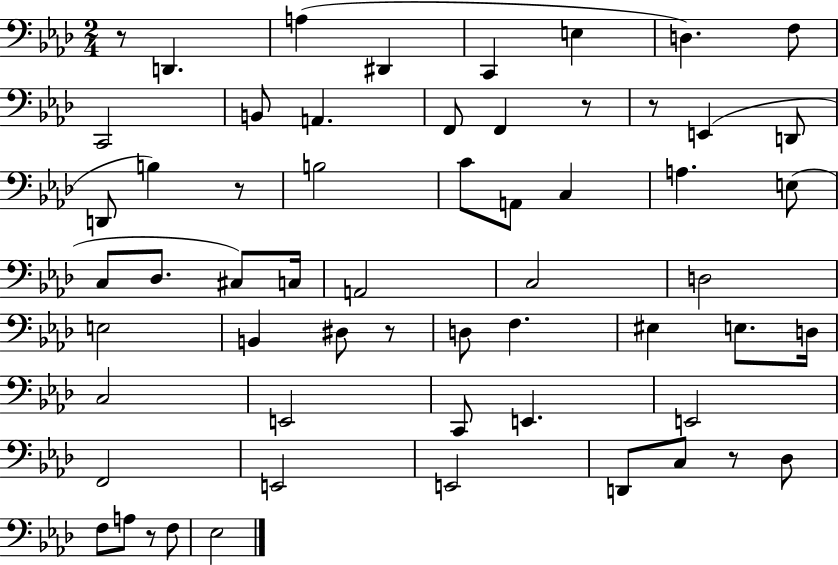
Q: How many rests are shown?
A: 7